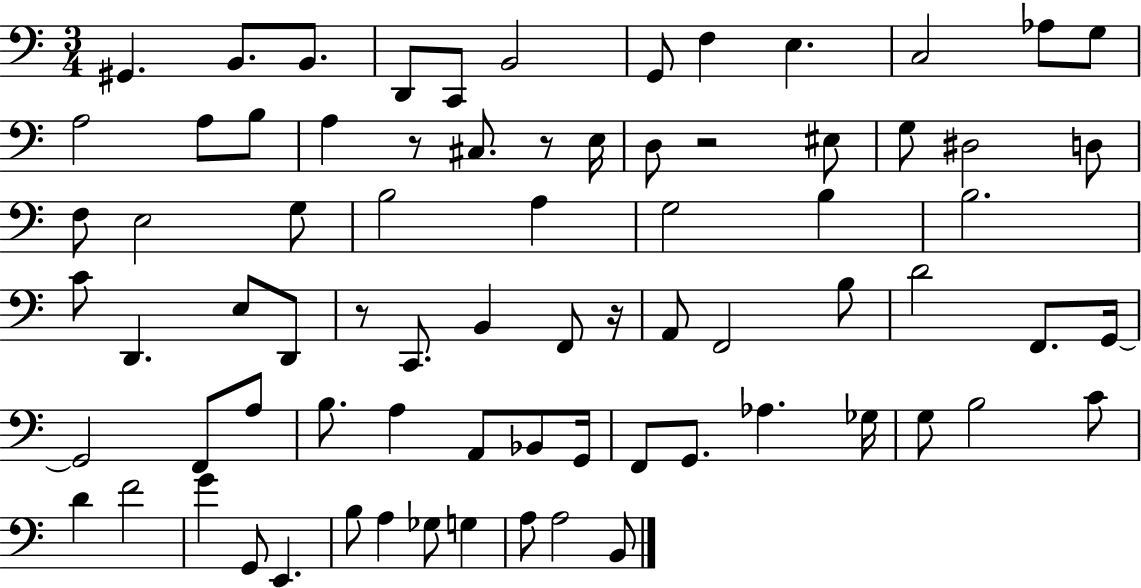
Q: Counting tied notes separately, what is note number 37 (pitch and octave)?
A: B2